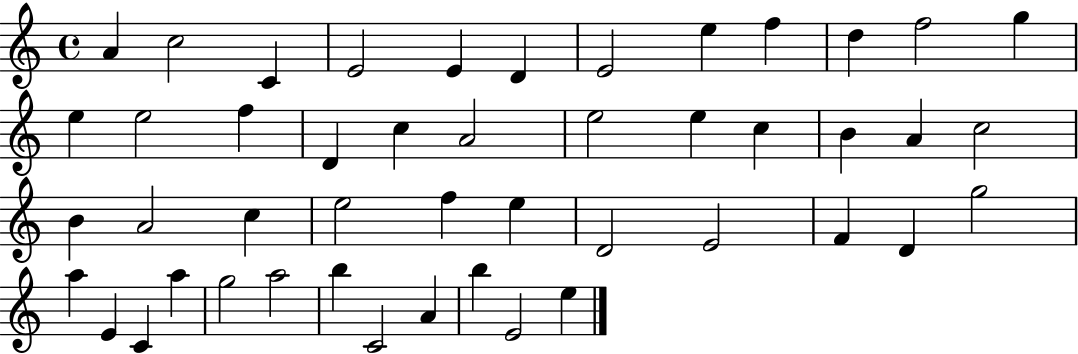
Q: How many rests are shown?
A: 0